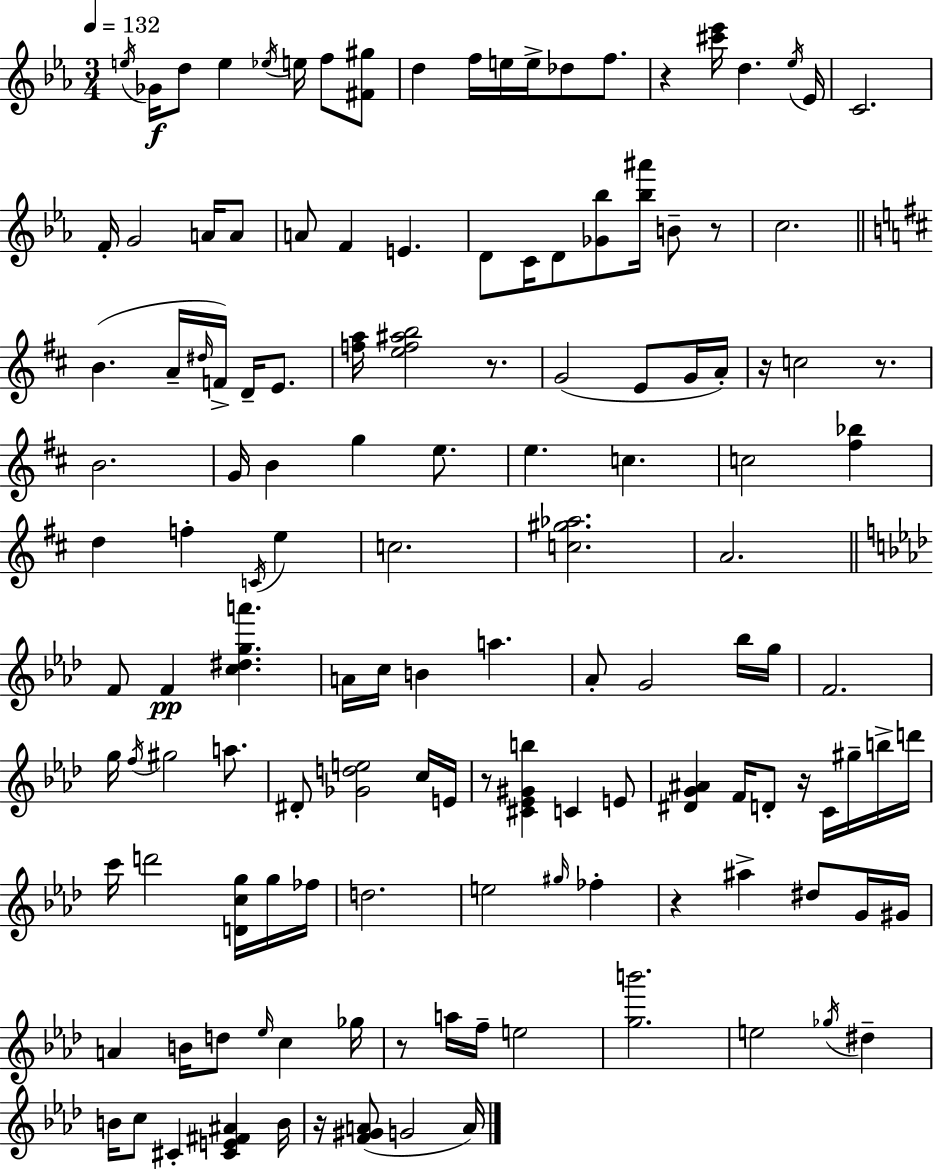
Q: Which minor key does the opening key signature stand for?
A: C minor